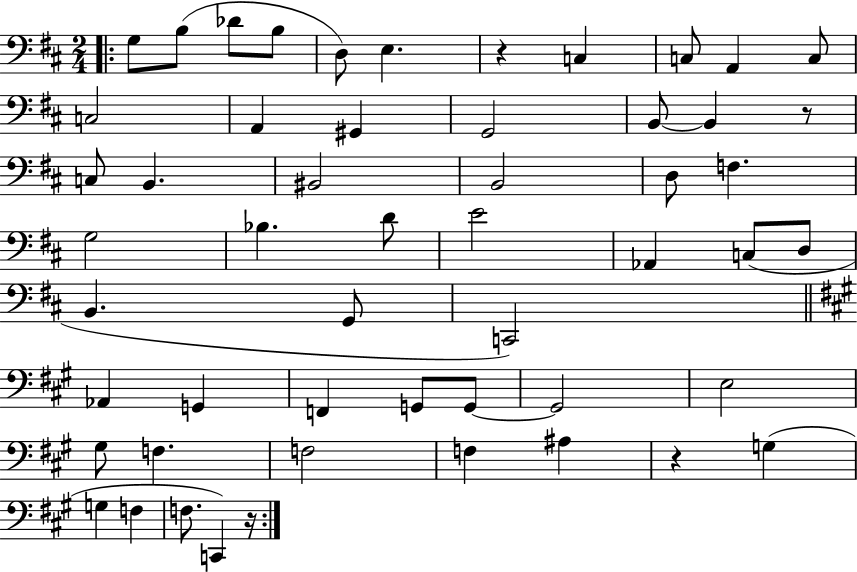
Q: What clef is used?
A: bass